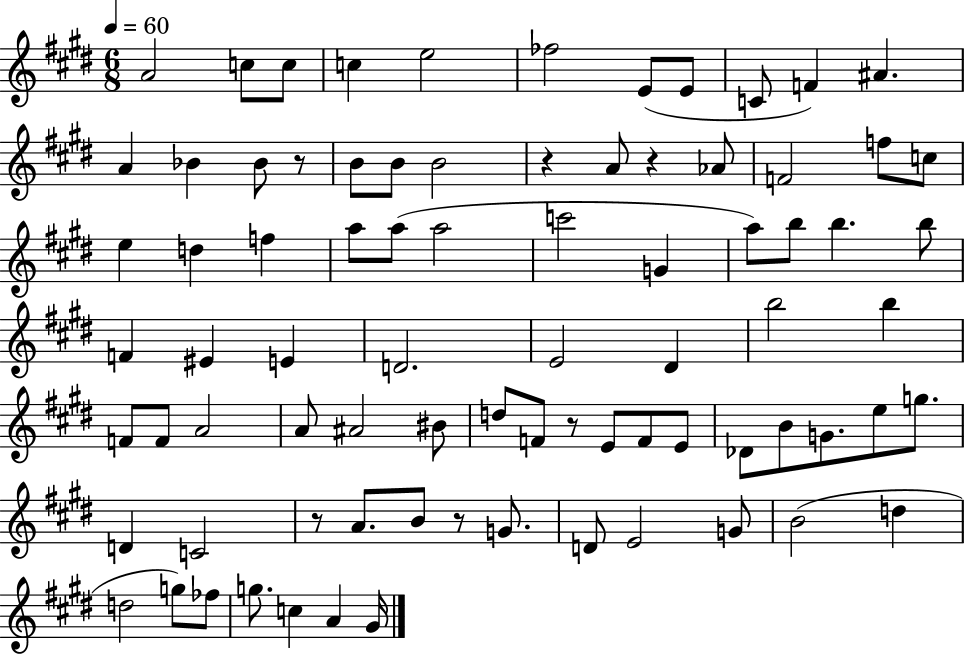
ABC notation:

X:1
T:
M:6/8
L:1/8
Q:1/4=60
K:E
A4 =c =c | =c2 e4 | _f4 (E E | =C =F2) ^A3 |
A2 _B2 _B z | B B B4 | z2 A z2 _A | =F4 =f =c |
e2 =d2 =f2 | a (a a4 | =c'4 =G2 | a) b b3 b |
=F2 ^E2 =E2 | =D6 | E4 D2 | b4 b2 |
=F =F A4 | A ^A4 ^B | =d =F z E =F E | _D B =G3/2 e =g3/2 |
=D2 =C4 | z A3/2 B z =G3/2 | =D E4 =G | (B4 =d2 |
=d4 =g) _f | =g3/2 =c2 A2 ^G/2 |]